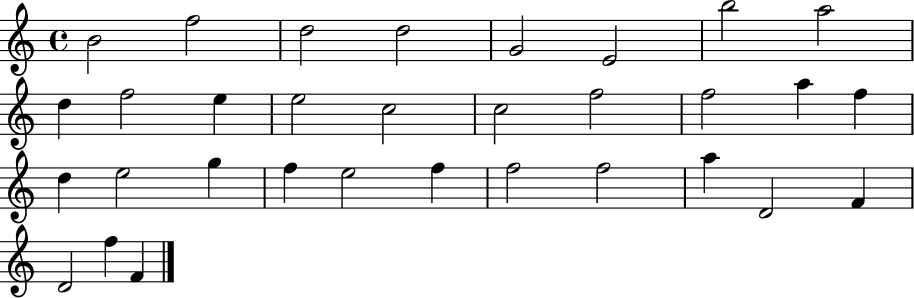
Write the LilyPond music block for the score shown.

{
  \clef treble
  \time 4/4
  \defaultTimeSignature
  \key c \major
  b'2 f''2 | d''2 d''2 | g'2 e'2 | b''2 a''2 | \break d''4 f''2 e''4 | e''2 c''2 | c''2 f''2 | f''2 a''4 f''4 | \break d''4 e''2 g''4 | f''4 e''2 f''4 | f''2 f''2 | a''4 d'2 f'4 | \break d'2 f''4 f'4 | \bar "|."
}